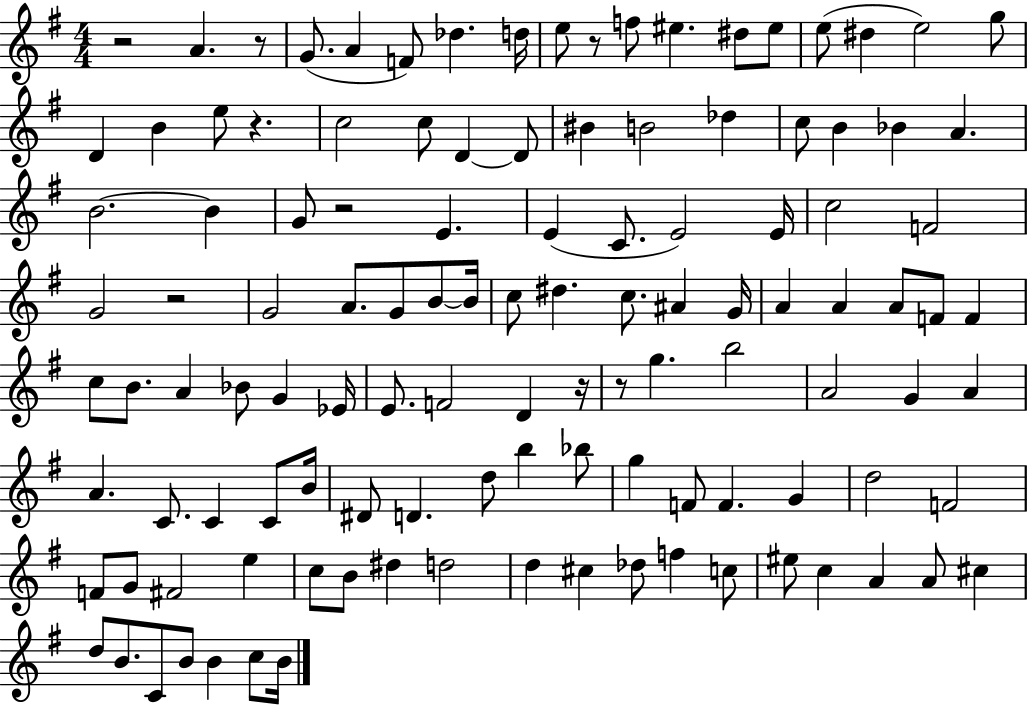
R/h A4/q. R/e G4/e. A4/q F4/e Db5/q. D5/s E5/e R/e F5/e E#5/q. D#5/e E#5/e E5/e D#5/q E5/h G5/e D4/q B4/q E5/e R/q. C5/h C5/e D4/q D4/e B#4/q B4/h Db5/q C5/e B4/q Bb4/q A4/q. B4/h. B4/q G4/e R/h E4/q. E4/q C4/e. E4/h E4/s C5/h F4/h G4/h R/h G4/h A4/e. G4/e B4/e B4/s C5/e D#5/q. C5/e. A#4/q G4/s A4/q A4/q A4/e F4/e F4/q C5/e B4/e. A4/q Bb4/e G4/q Eb4/s E4/e. F4/h D4/q R/s R/e G5/q. B5/h A4/h G4/q A4/q A4/q. C4/e. C4/q C4/e B4/s D#4/e D4/q. D5/e B5/q Bb5/e G5/q F4/e F4/q. G4/q D5/h F4/h F4/e G4/e F#4/h E5/q C5/e B4/e D#5/q D5/h D5/q C#5/q Db5/e F5/q C5/e E#5/e C5/q A4/q A4/e C#5/q D5/e B4/e. C4/e B4/e B4/q C5/e B4/s